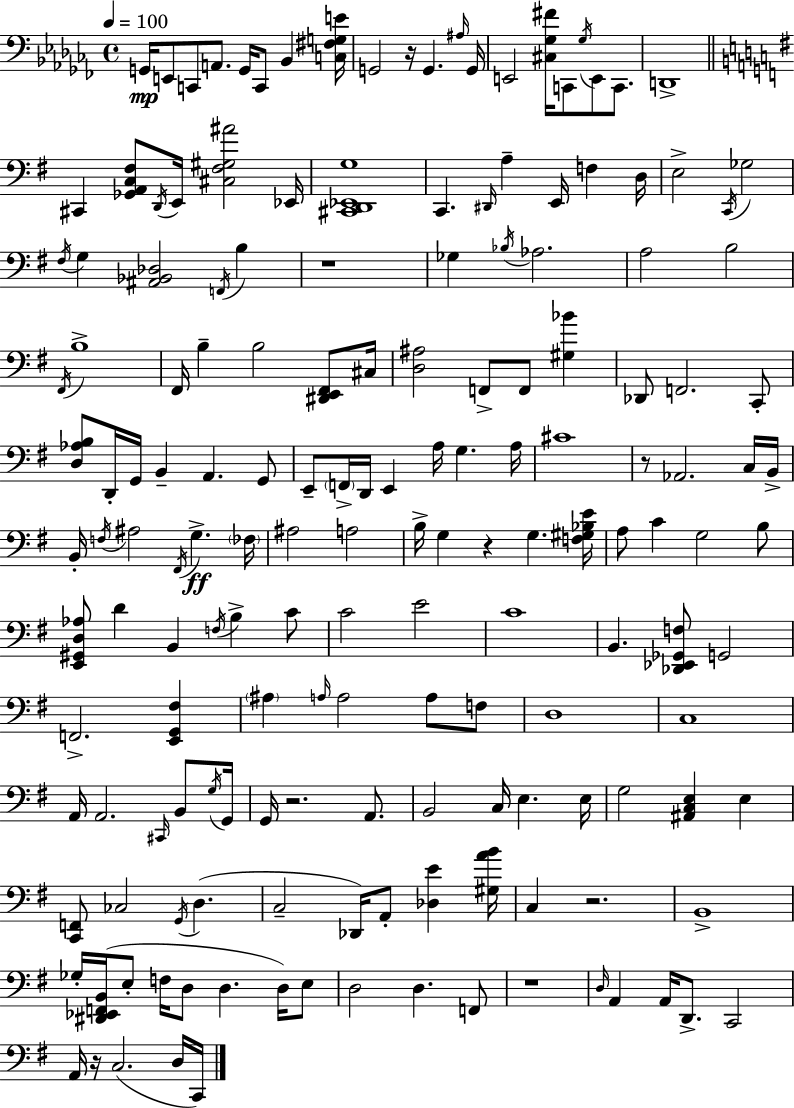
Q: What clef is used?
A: bass